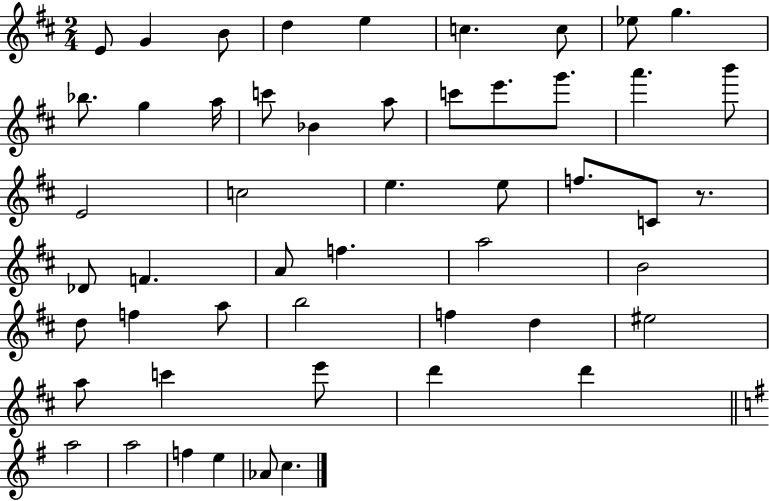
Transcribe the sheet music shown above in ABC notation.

X:1
T:
M:2/4
L:1/8
K:D
E G2 B | d2 e2 | =c3 =c | _e g3 |
_b3/2 g2 a/2 | =c' _B2 a | =c' e'3/2 g'3/2 | a'3 b' |
E4 | =c4 | e3 e | =f3/2 =C z3/2 |
_D =F3 | A =f3 | a4 | B4 |
d =f2 a | b4 | =f2 d2 | ^e4 |
a =c'2 e' | d'2 d'2 ||
K:Em
a4 | a4 | =f2 e2 | _A c3 |]